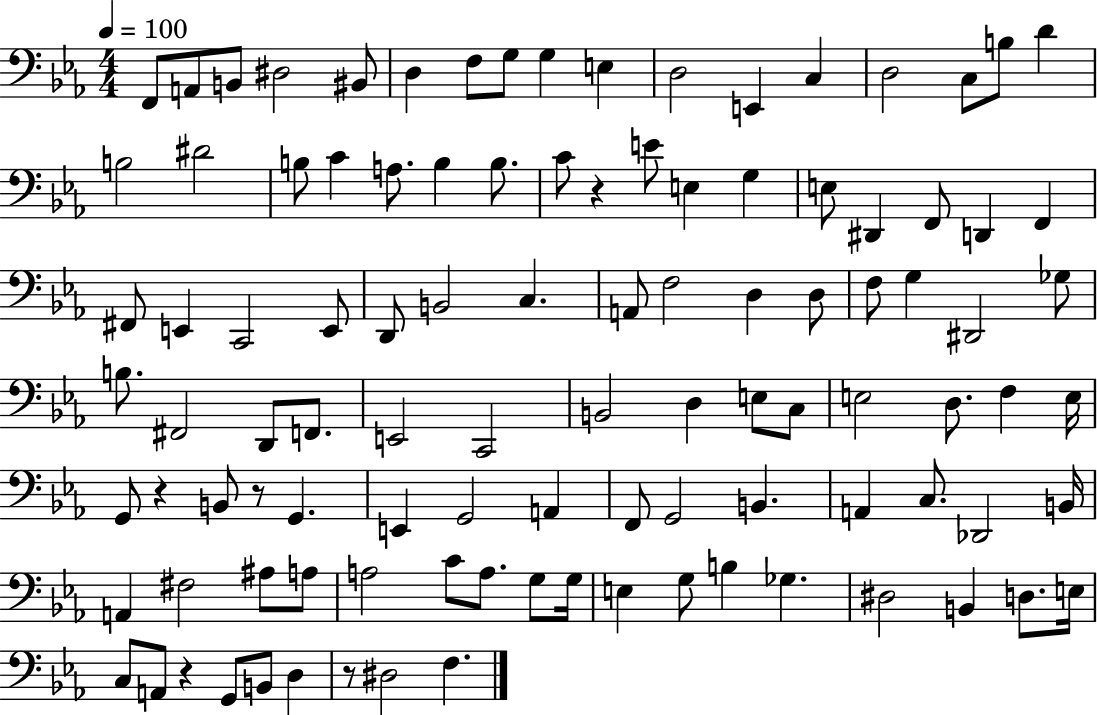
X:1
T:
M:4/4
L:1/8
Q:1/4=100
K:Eb clef=bass
F,, =A,, =B,, ^D,4 ^B,, | D,2 F, G, G,2 =E,2 | D,4 =E,,2 C,2 | D,4 C, =B, D2 |
=B,4 ^D4 | =B, C2 =A,3/2 =B,2 =B,3/2 | C z2 =E =E,2 G,2 | =E, ^D,,2 F,, =D,,2 F,,2 |
^F,, =E,,2 C,,4 =E,, | D,, =B,,4 C,3 | =A,, F,4 D,2 D, | F, G,2 ^D,,4 _G, |
=B,3/2 ^F,,4 D,, =F,,3/2 | =E,,4 C,,4 | =B,,4 D,2 =E, C, | =E,4 D,3/2 F,2 =E,/2 |
G,, z2 =B,, z G,,3 | =E,,2 G,,4 =A,,2 | F,, G,,4 =B,,3 | =A,,2 C,3/2 _D,,4 =B,,/2 |
=A,,2 ^F,4 ^A, =A, | =A,4 C =A,3/2 G, G,/2 | =E,2 G, =B,2 _G,3 | ^D,4 =B,,2 =D,3/2 =E,/2 |
C, =A,, z2 G,, =B,, D,2 | z ^D,4 F,3 |]